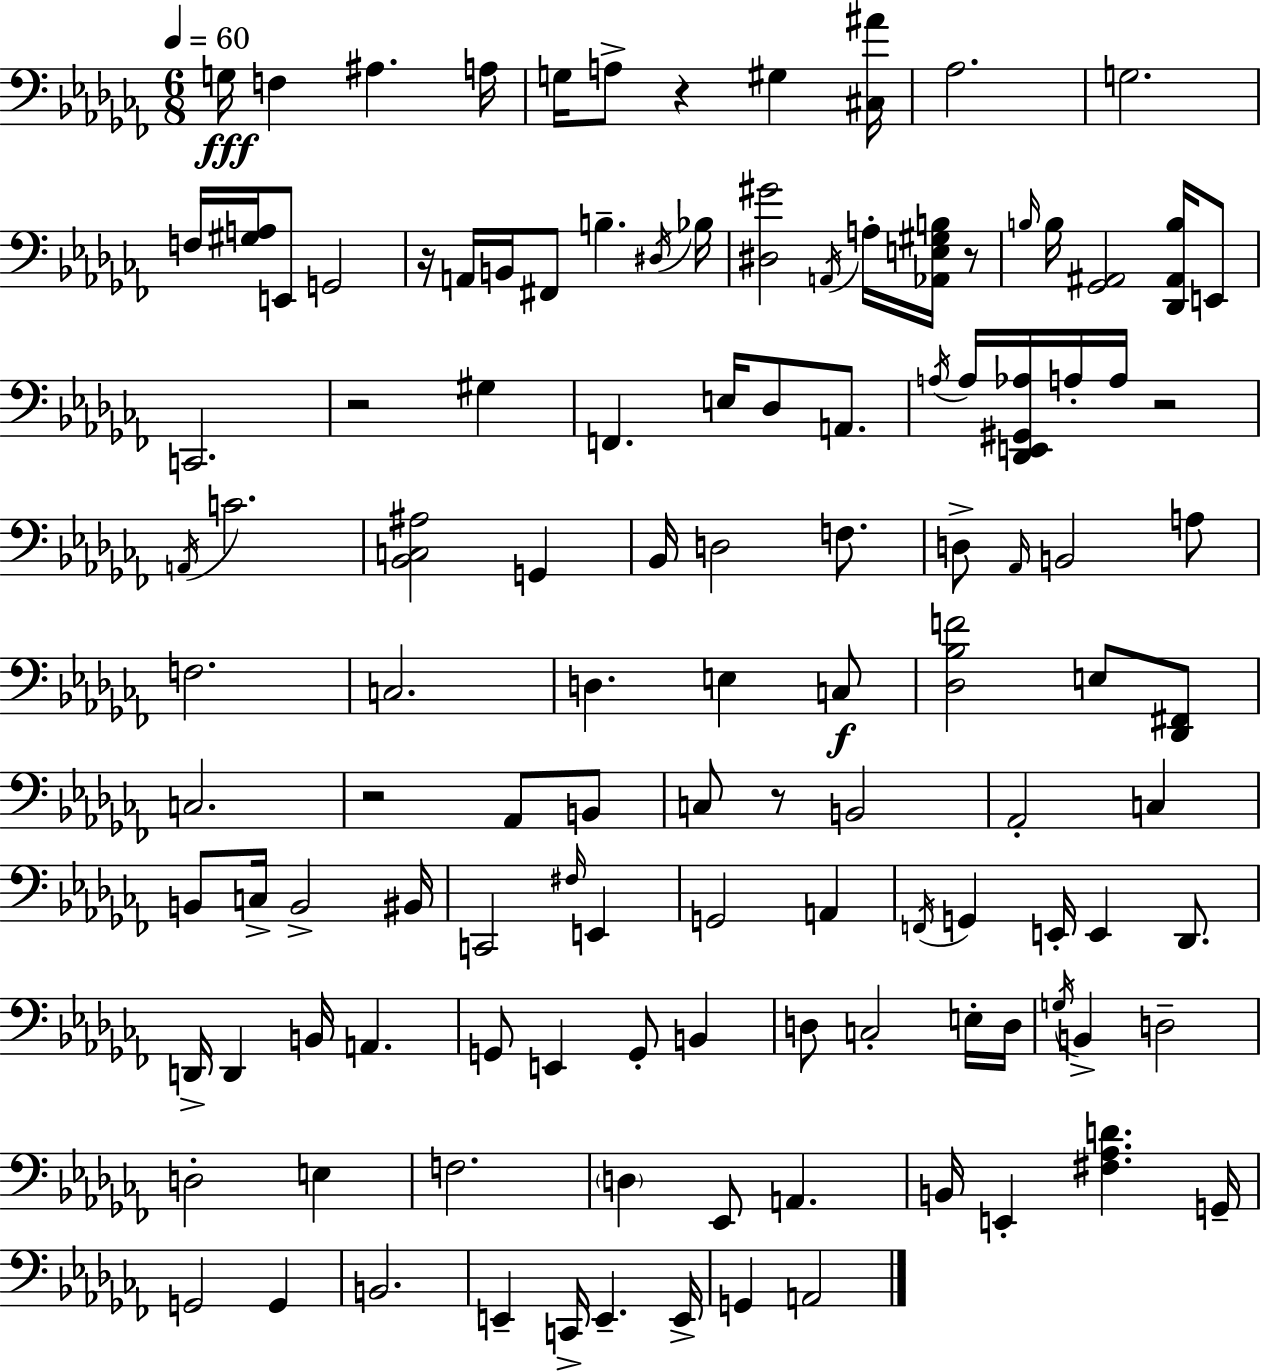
{
  \clef bass
  \numericTimeSignature
  \time 6/8
  \key aes \minor
  \tempo 4 = 60
  g16\fff f4 ais4. a16 | g16 a8-> r4 gis4 <cis ais'>16 | aes2. | g2. | \break f16 <gis a>16 e,8 g,2 | r16 a,16 b,16 fis,8 b4.-- \acciaccatura { dis16 } bes16 | <dis gis'>2 \acciaccatura { a,16 } a16-. <aes, e gis b>16 r8 | \grace { b16 } b16 <ges, ais,>2 <des, ais, b>16 e,8 | \break c,2. | r2 gis4 | f,4. e16 des8 a,8. | \acciaccatura { a16 } a16 <des, e, gis, aes>16 a16-. a16 r2 | \break \acciaccatura { a,16 } c'2. | <bes, c ais>2 g,4 | bes,16 d2 f8. | d8-> \grace { aes,16 } b,2 a8 | \break f2. | c2. | d4. e4 c8\f | <des bes f'>2 e8 <des, fis,>8 | \break c2. | r2 aes,8 b,8 | c8 r8 b,2 | aes,2-. c4 | \break b,8 c16-> b,2-> bis,16 | c,2 \grace { fis16 } e,4 | g,2 a,4 | \acciaccatura { f,16 } g,4 e,16-. e,4 des,8. | \break d,16-> d,4 b,16 a,4. | g,8 e,4 g,8-. b,4 | d8 c2-. e16-. d16 | \acciaccatura { g16 } b,4-> d2-- | \break d2-. e4 | f2. | \parenthesize d4 ees,8 a,4. | b,16 e,4-. <fis aes d'>4. g,16-- | \break g,2 g,4 | b,2. | e,4-- c,16-> e,4.-- e,16-> | g,4 a,2 | \break \bar "|."
}